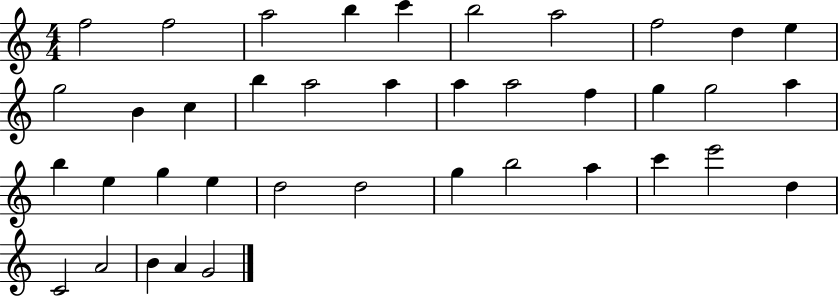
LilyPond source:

{
  \clef treble
  \numericTimeSignature
  \time 4/4
  \key c \major
  f''2 f''2 | a''2 b''4 c'''4 | b''2 a''2 | f''2 d''4 e''4 | \break g''2 b'4 c''4 | b''4 a''2 a''4 | a''4 a''2 f''4 | g''4 g''2 a''4 | \break b''4 e''4 g''4 e''4 | d''2 d''2 | g''4 b''2 a''4 | c'''4 e'''2 d''4 | \break c'2 a'2 | b'4 a'4 g'2 | \bar "|."
}